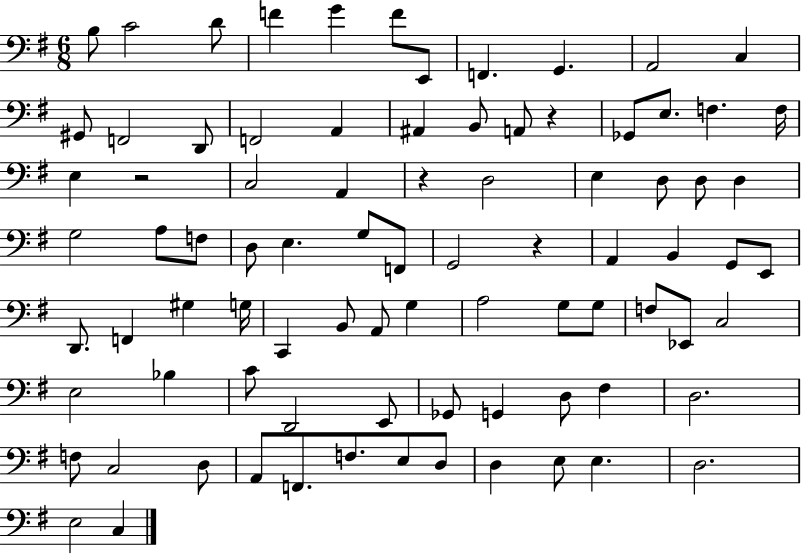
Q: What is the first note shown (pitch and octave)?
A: B3